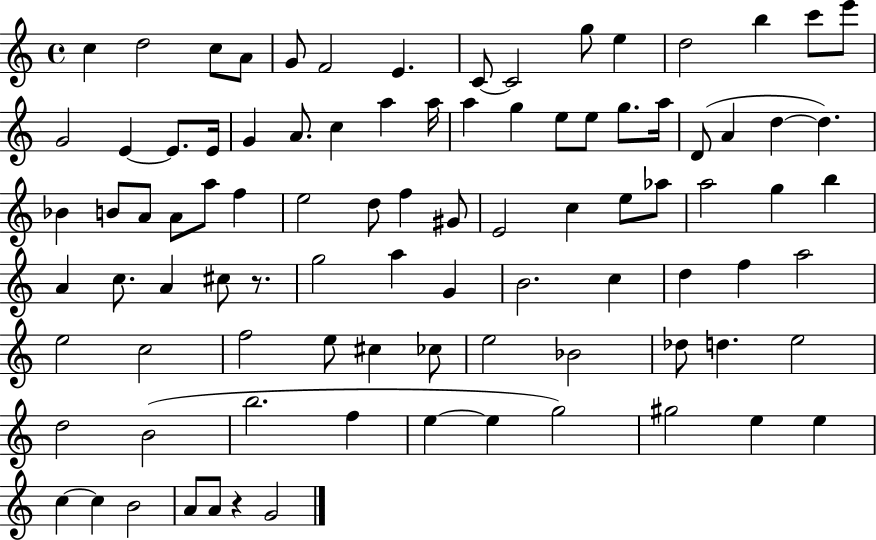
{
  \clef treble
  \time 4/4
  \defaultTimeSignature
  \key c \major
  c''4 d''2 c''8 a'8 | g'8 f'2 e'4. | c'8~ c'2 g''8 e''4 | d''2 b''4 c'''8 e'''8 | \break g'2 e'4~ e'8. e'16 | g'4 a'8. c''4 a''4 a''16 | a''4 g''4 e''8 e''8 g''8. a''16 | d'8( a'4 d''4~ d''4.) | \break bes'4 b'8 a'8 a'8 a''8 f''4 | e''2 d''8 f''4 gis'8 | e'2 c''4 e''8 aes''8 | a''2 g''4 b''4 | \break a'4 c''8. a'4 cis''8 r8. | g''2 a''4 g'4 | b'2. c''4 | d''4 f''4 a''2 | \break e''2 c''2 | f''2 e''8 cis''4 ces''8 | e''2 bes'2 | des''8 d''4. e''2 | \break d''2 b'2( | b''2. f''4 | e''4~ e''4 g''2) | gis''2 e''4 e''4 | \break c''4~ c''4 b'2 | a'8 a'8 r4 g'2 | \bar "|."
}